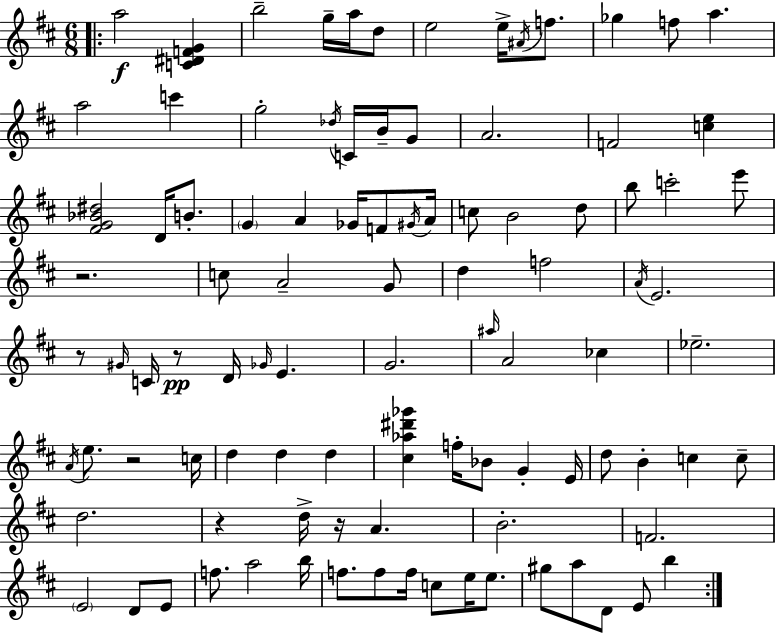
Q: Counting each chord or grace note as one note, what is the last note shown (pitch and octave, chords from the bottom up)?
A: B5